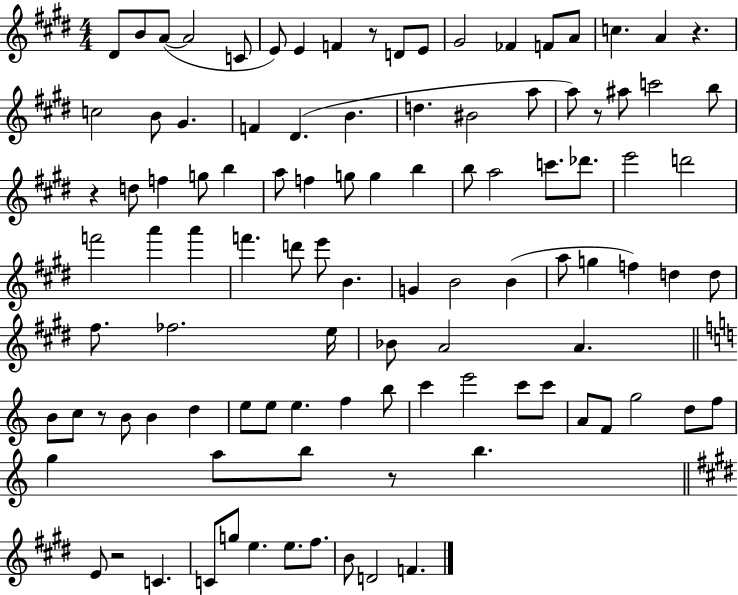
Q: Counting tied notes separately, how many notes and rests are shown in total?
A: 105